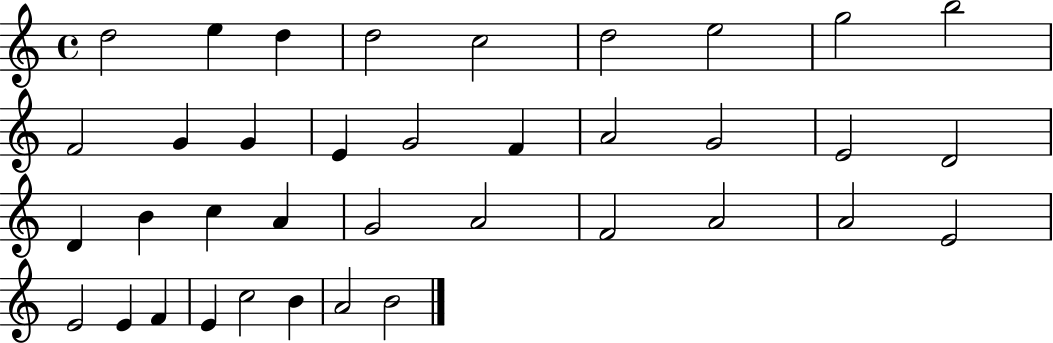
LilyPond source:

{
  \clef treble
  \time 4/4
  \defaultTimeSignature
  \key c \major
  d''2 e''4 d''4 | d''2 c''2 | d''2 e''2 | g''2 b''2 | \break f'2 g'4 g'4 | e'4 g'2 f'4 | a'2 g'2 | e'2 d'2 | \break d'4 b'4 c''4 a'4 | g'2 a'2 | f'2 a'2 | a'2 e'2 | \break e'2 e'4 f'4 | e'4 c''2 b'4 | a'2 b'2 | \bar "|."
}